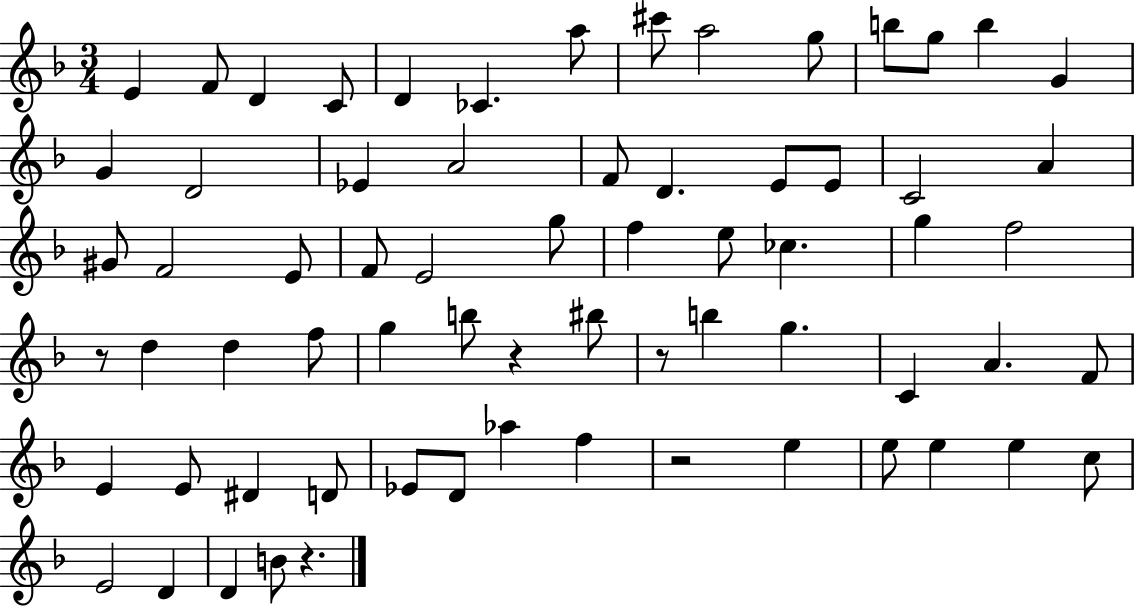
E4/q F4/e D4/q C4/e D4/q Cb4/q. A5/e C#6/e A5/h G5/e B5/e G5/e B5/q G4/q G4/q D4/h Eb4/q A4/h F4/e D4/q. E4/e E4/e C4/h A4/q G#4/e F4/h E4/e F4/e E4/h G5/e F5/q E5/e Cb5/q. G5/q F5/h R/e D5/q D5/q F5/e G5/q B5/e R/q B#5/e R/e B5/q G5/q. C4/q A4/q. F4/e E4/q E4/e D#4/q D4/e Eb4/e D4/e Ab5/q F5/q R/h E5/q E5/e E5/q E5/q C5/e E4/h D4/q D4/q B4/e R/q.